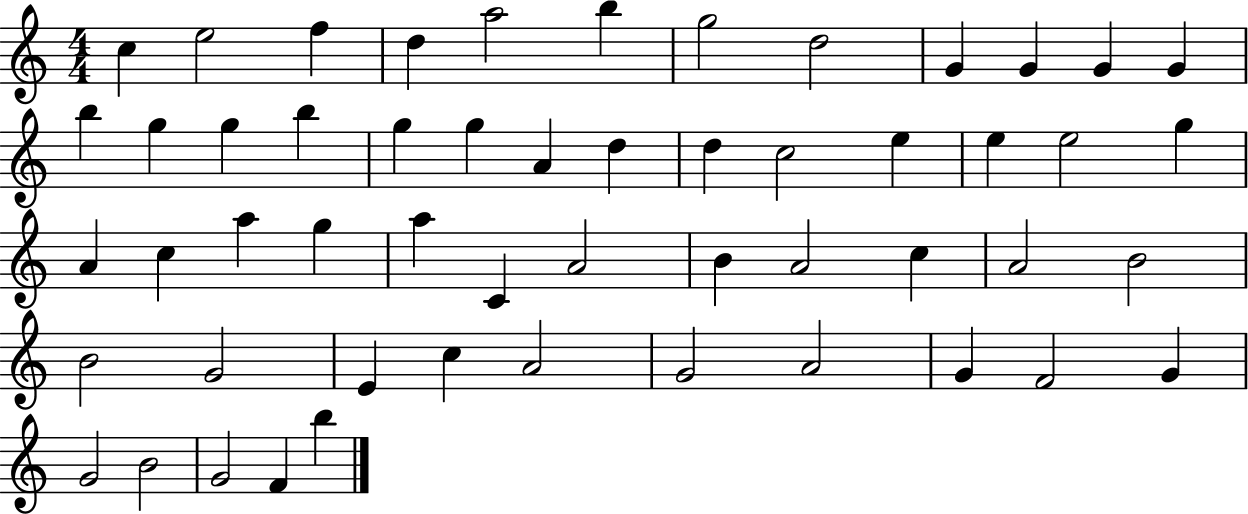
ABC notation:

X:1
T:
M:4/4
L:1/8
K:C
c2 e4 f2 | d2 a4 b2 | g4 d4 | G2 G2 G2 G2 |
b2 g2 g2 b2 | g2 g2 A2 d2 | d2 c4 e2 | e2 e4 g2 |
A2 c2 a2 g2 | a2 C2 A4 | B2 A4 c2 | A4 B4 |
B4 G4 | E2 c2 A4 | G4 A4 | G2 F4 G2 |
G4 B4 | G4 F2 b2 |]